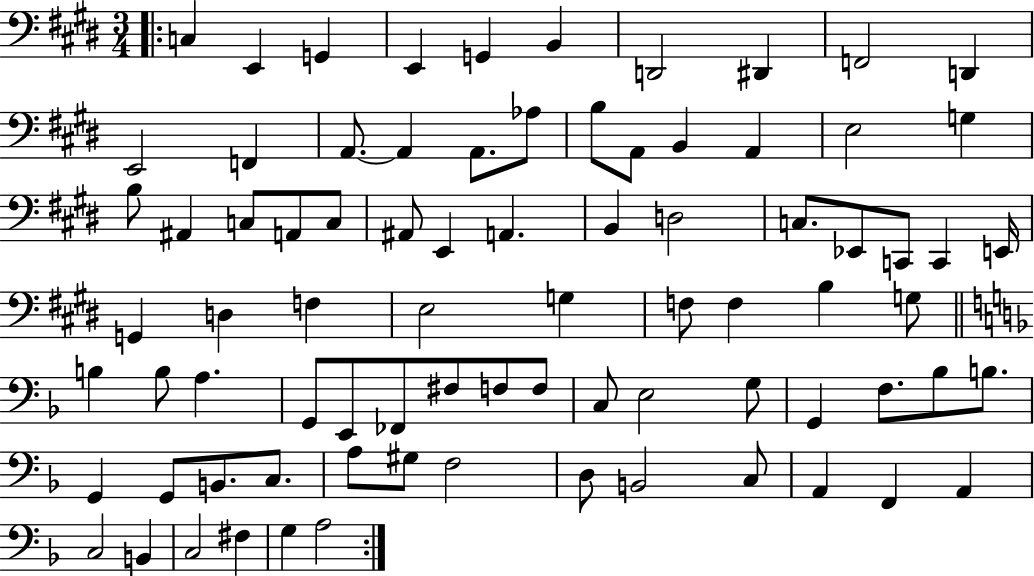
C3/q E2/q G2/q E2/q G2/q B2/q D2/h D#2/q F2/h D2/q E2/h F2/q A2/e. A2/q A2/e. Ab3/e B3/e A2/e B2/q A2/q E3/h G3/q B3/e A#2/q C3/e A2/e C3/e A#2/e E2/q A2/q. B2/q D3/h C3/e. Eb2/e C2/e C2/q E2/s G2/q D3/q F3/q E3/h G3/q F3/e F3/q B3/q G3/e B3/q B3/e A3/q. G2/e E2/e Fb2/e F#3/e F3/e F3/e C3/e E3/h G3/e G2/q F3/e. Bb3/e B3/e. G2/q G2/e B2/e. C3/e. A3/e G#3/e F3/h D3/e B2/h C3/e A2/q F2/q A2/q C3/h B2/q C3/h F#3/q G3/q A3/h